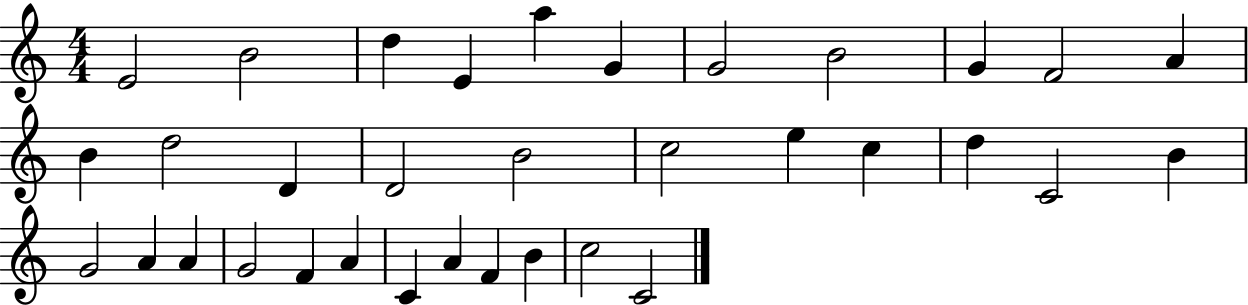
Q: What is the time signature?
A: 4/4